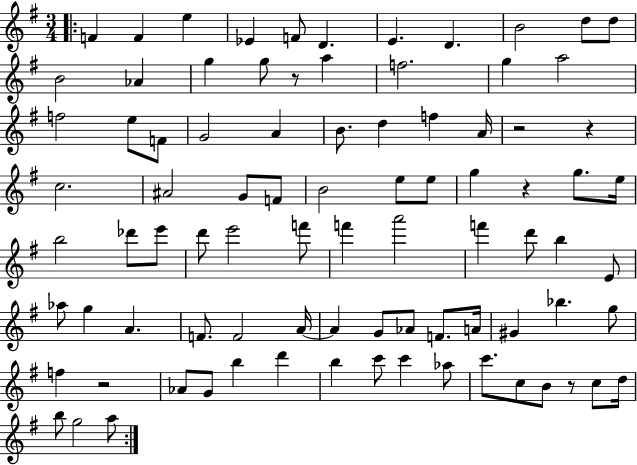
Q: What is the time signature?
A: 3/4